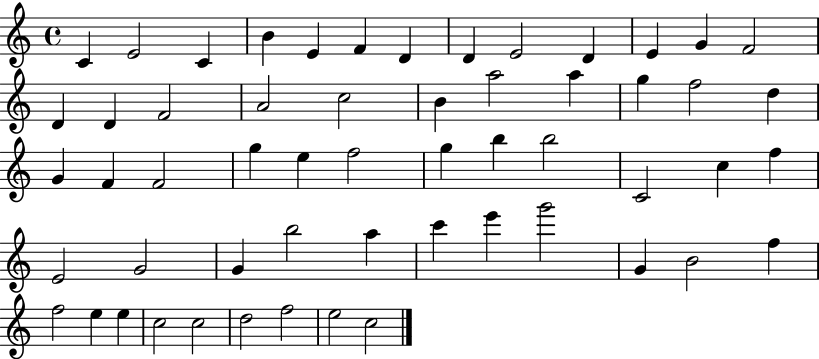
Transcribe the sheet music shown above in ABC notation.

X:1
T:
M:C
L:1/8
K:C
C2 E4 C2 | B2 E2 F2 D2 | D2 E4 D2 | E2 G2 F4 |
D2 D2 F4 | A4 c4 | B2 a4 a2 | g2 f4 d2 |
G2 F2 F4 | g2 e2 f4 | g2 b2 b4 | C4 c2 f2 |
E4 G4 | G2 b4 a2 | c'2 e'2 g'4 | G2 B4 f2 |
f4 e2 e2 | c4 c4 | d4 f4 | e4 c4 |]